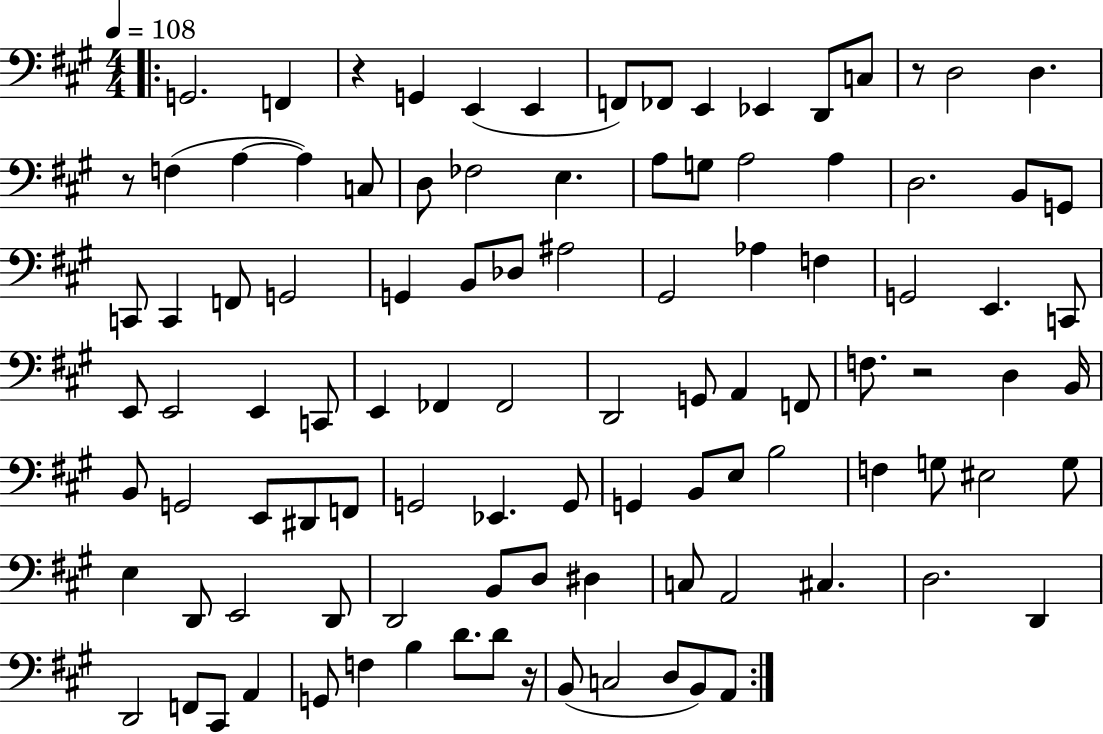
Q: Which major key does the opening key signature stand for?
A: A major